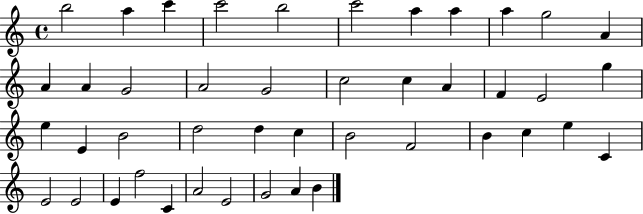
B5/h A5/q C6/q C6/h B5/h C6/h A5/q A5/q A5/q G5/h A4/q A4/q A4/q G4/h A4/h G4/h C5/h C5/q A4/q F4/q E4/h G5/q E5/q E4/q B4/h D5/h D5/q C5/q B4/h F4/h B4/q C5/q E5/q C4/q E4/h E4/h E4/q F5/h C4/q A4/h E4/h G4/h A4/q B4/q